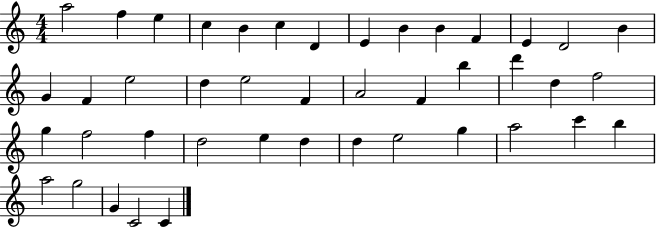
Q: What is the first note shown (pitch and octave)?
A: A5